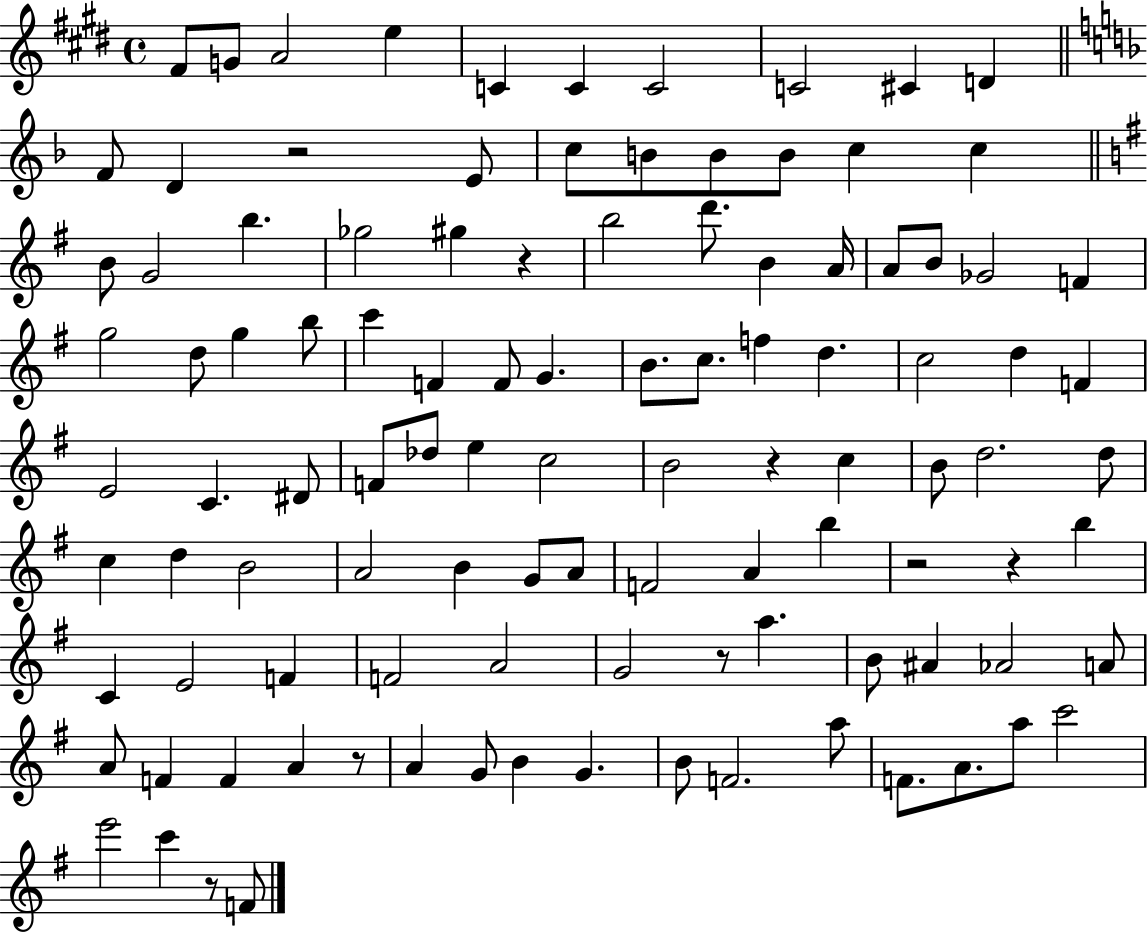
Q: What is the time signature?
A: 4/4